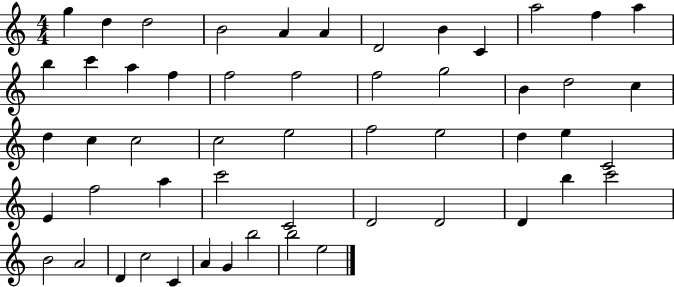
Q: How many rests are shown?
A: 0